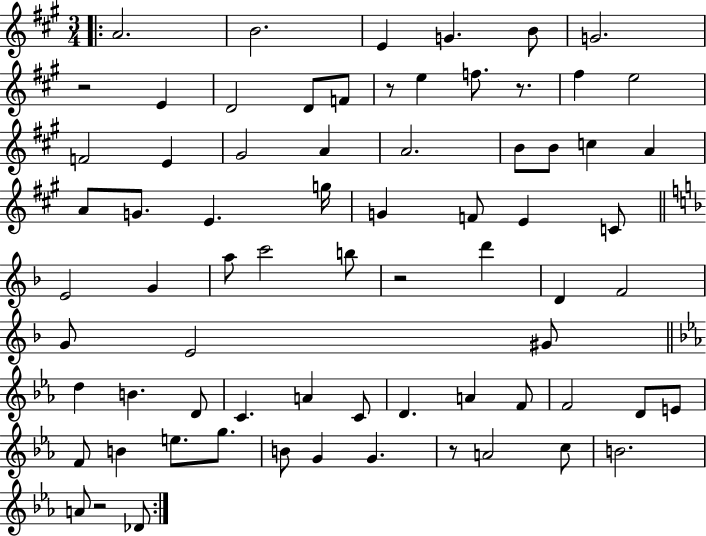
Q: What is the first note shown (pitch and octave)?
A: A4